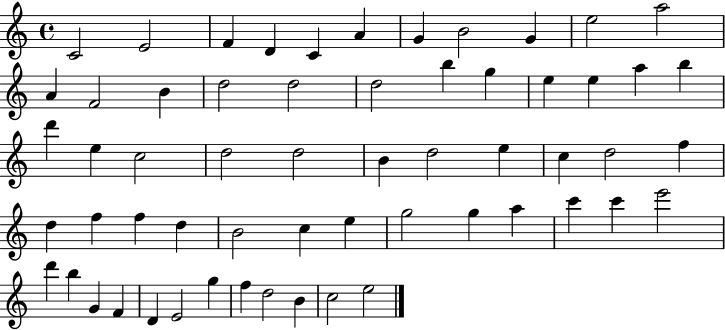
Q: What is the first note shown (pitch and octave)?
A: C4